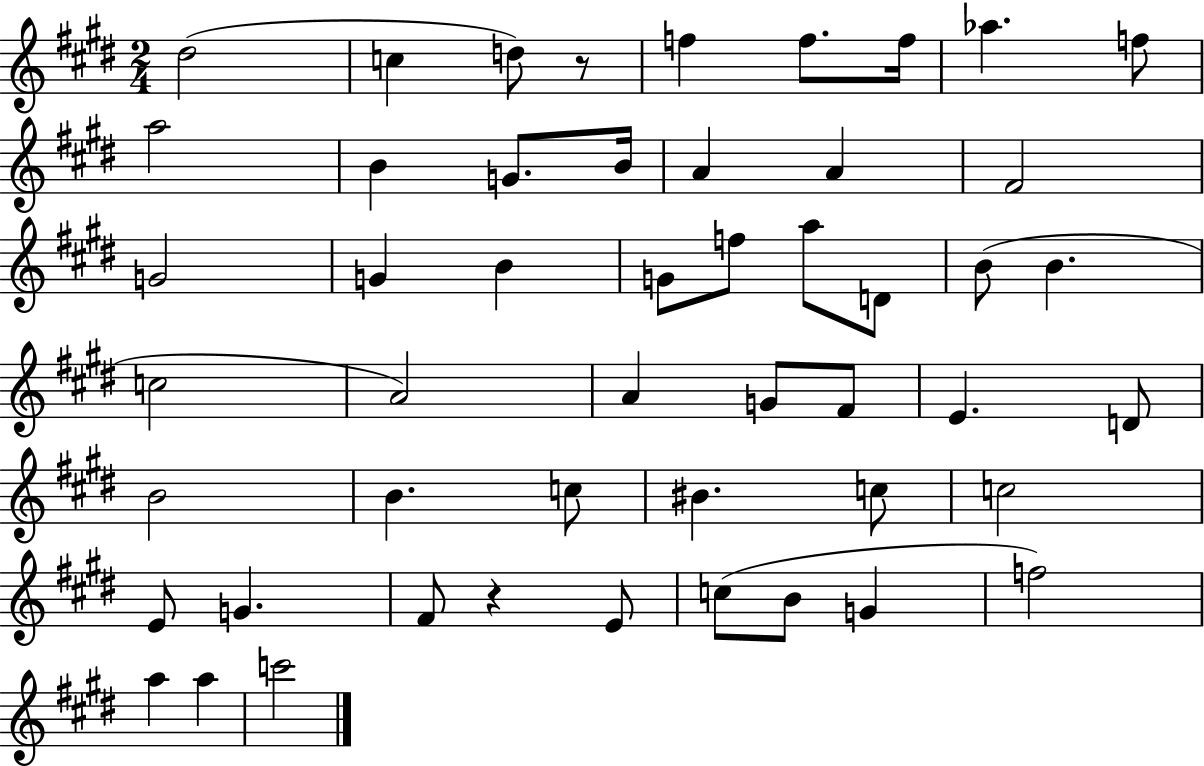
{
  \clef treble
  \numericTimeSignature
  \time 2/4
  \key e \major
  dis''2( | c''4 d''8) r8 | f''4 f''8. f''16 | aes''4. f''8 | \break a''2 | b'4 g'8. b'16 | a'4 a'4 | fis'2 | \break g'2 | g'4 b'4 | g'8 f''8 a''8 d'8 | b'8( b'4. | \break c''2 | a'2) | a'4 g'8 fis'8 | e'4. d'8 | \break b'2 | b'4. c''8 | bis'4. c''8 | c''2 | \break e'8 g'4. | fis'8 r4 e'8 | c''8( b'8 g'4 | f''2) | \break a''4 a''4 | c'''2 | \bar "|."
}